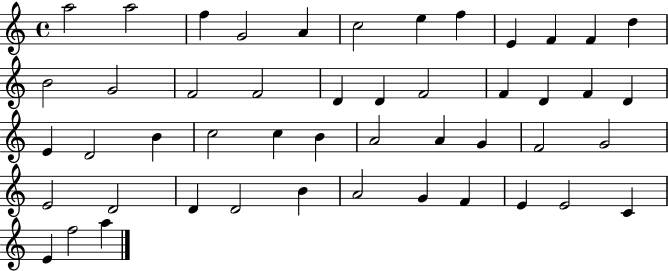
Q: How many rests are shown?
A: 0